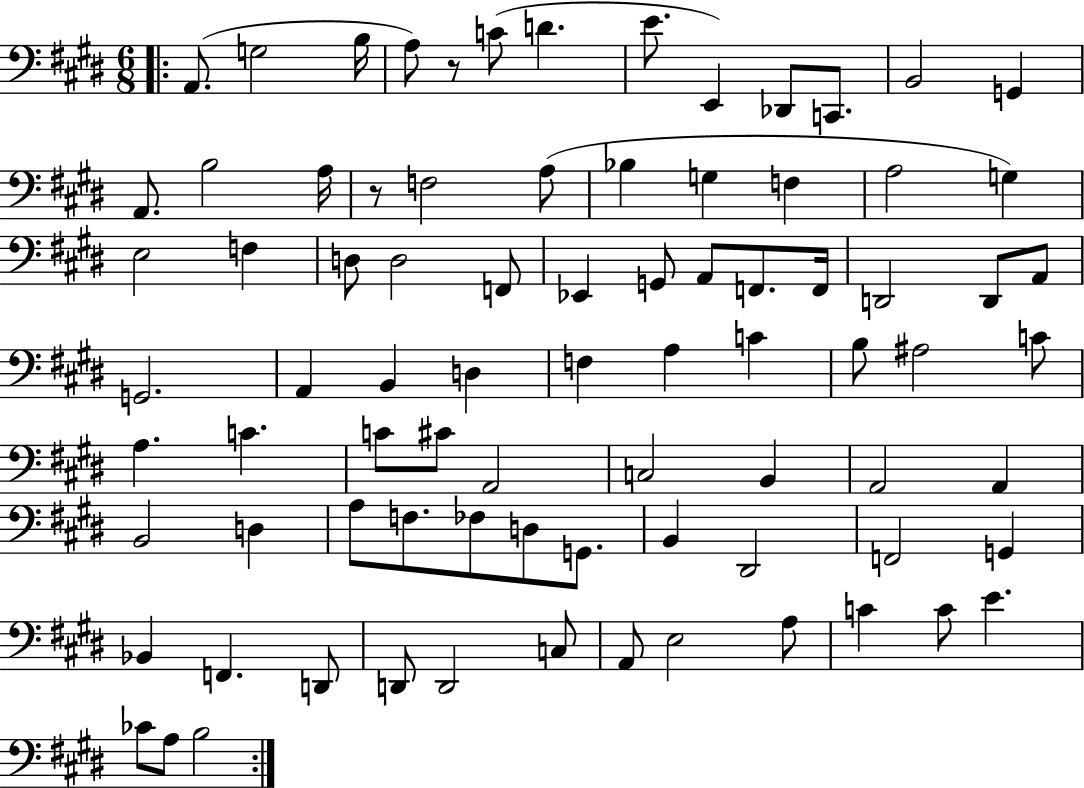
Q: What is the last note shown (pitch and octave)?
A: B3